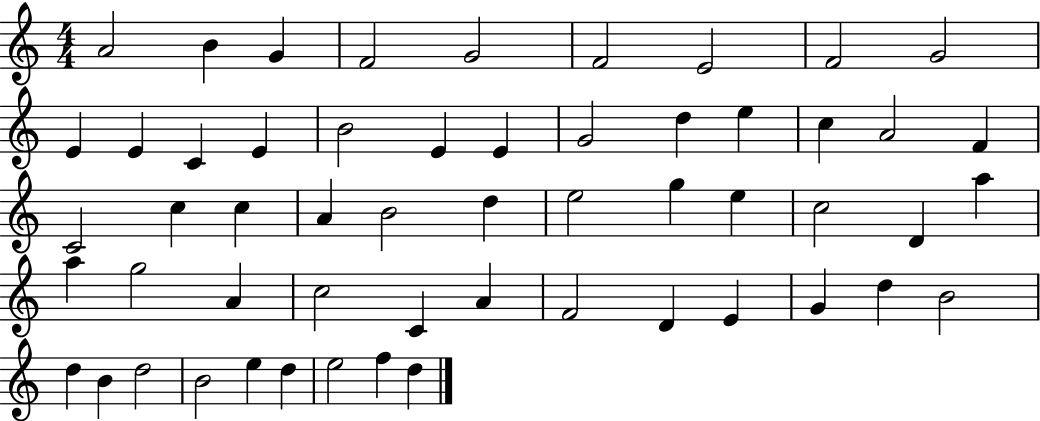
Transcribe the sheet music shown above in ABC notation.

X:1
T:
M:4/4
L:1/8
K:C
A4 B2 G2 | F4 G4 | F4 E4 | F4 G4 |
E2 E2 C2 E2 | B4 E2 E2 | G4 d2 e2 | c2 A4 F2 |
C4 c2 c2 | A2 B4 d2 | e4 g2 e2 | c4 D2 a2 |
a2 g4 A2 | c4 C2 A2 | F4 D2 E2 | G2 d2 B4 |
d2 B2 d4 | B4 e2 d2 | e4 f2 d2 |]